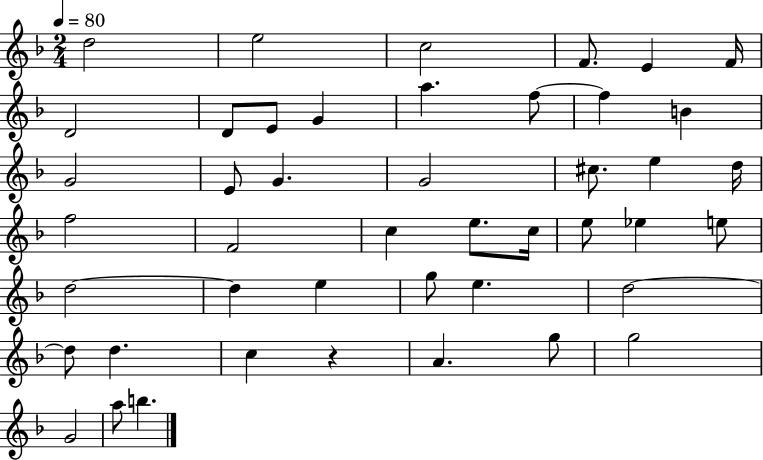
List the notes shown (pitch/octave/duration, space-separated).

D5/h E5/h C5/h F4/e. E4/q F4/s D4/h D4/e E4/e G4/q A5/q. F5/e F5/q B4/q G4/h E4/e G4/q. G4/h C#5/e. E5/q D5/s F5/h F4/h C5/q E5/e. C5/s E5/e Eb5/q E5/e D5/h D5/q E5/q G5/e E5/q. D5/h D5/e D5/q. C5/q R/q A4/q. G5/e G5/h G4/h A5/e B5/q.